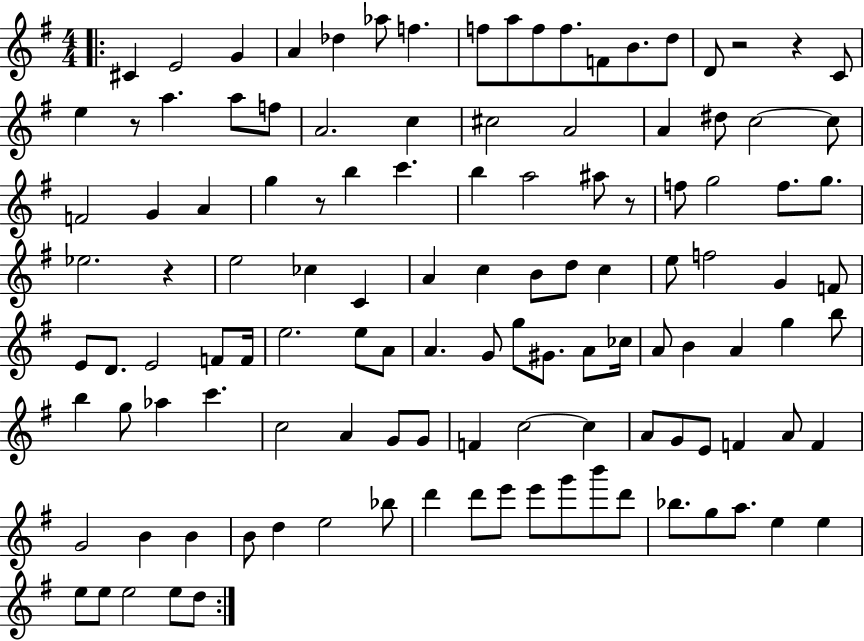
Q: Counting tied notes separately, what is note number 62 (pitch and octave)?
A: A4